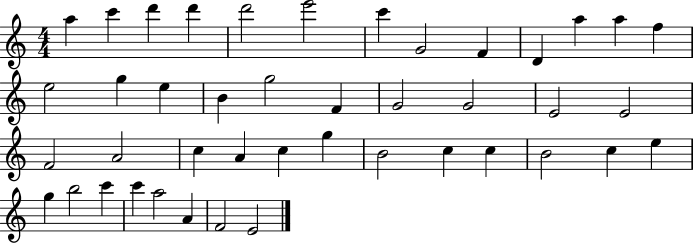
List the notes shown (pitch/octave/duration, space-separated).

A5/q C6/q D6/q D6/q D6/h E6/h C6/q G4/h F4/q D4/q A5/q A5/q F5/q E5/h G5/q E5/q B4/q G5/h F4/q G4/h G4/h E4/h E4/h F4/h A4/h C5/q A4/q C5/q G5/q B4/h C5/q C5/q B4/h C5/q E5/q G5/q B5/h C6/q C6/q A5/h A4/q F4/h E4/h